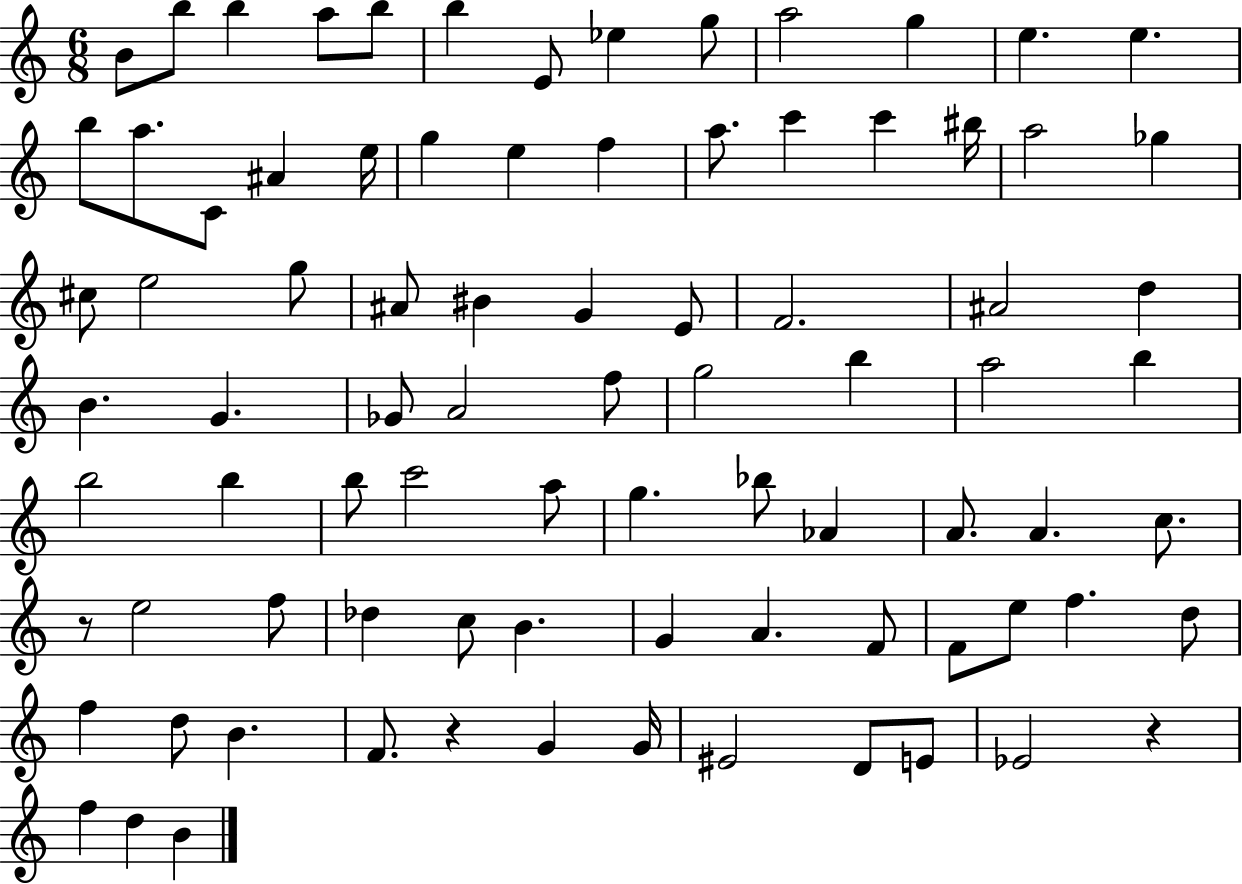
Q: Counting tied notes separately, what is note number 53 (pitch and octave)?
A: Bb5